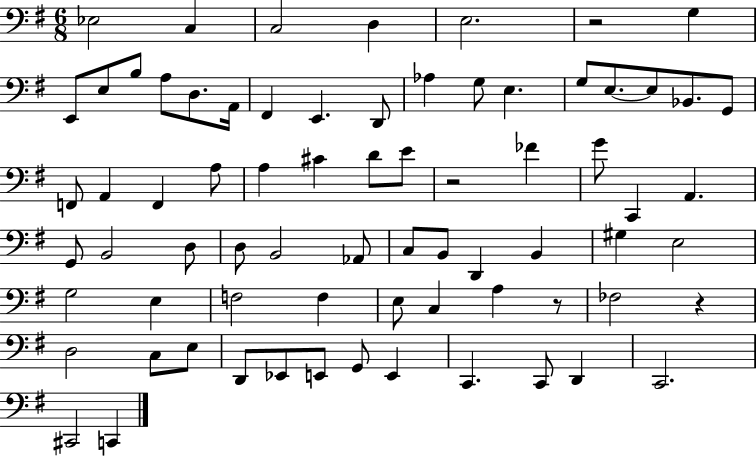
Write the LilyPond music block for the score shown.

{
  \clef bass
  \numericTimeSignature
  \time 6/8
  \key g \major
  ees2 c4 | c2 d4 | e2. | r2 g4 | \break e,8 e8 b8 a8 d8. a,16 | fis,4 e,4. d,8 | aes4 g8 e4. | g8 e8.~ e8 bes,8. g,8 | \break f,8 a,4 f,4 a8 | a4 cis'4 d'8 e'8 | r2 fes'4 | g'8 c,4 a,4. | \break g,8 b,2 d8 | d8 b,2 aes,8 | c8 b,8 d,4 b,4 | gis4 e2 | \break g2 e4 | f2 f4 | e8 c4 a4 r8 | fes2 r4 | \break d2 c8 e8 | d,8 ees,8 e,8 g,8 e,4 | c,4. c,8 d,4 | c,2. | \break cis,2 c,4 | \bar "|."
}